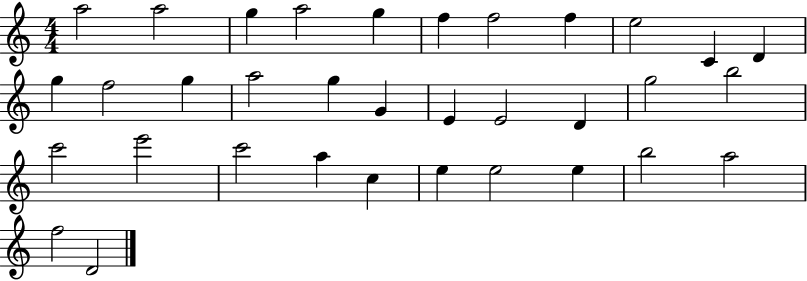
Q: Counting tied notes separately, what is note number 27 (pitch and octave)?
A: C5